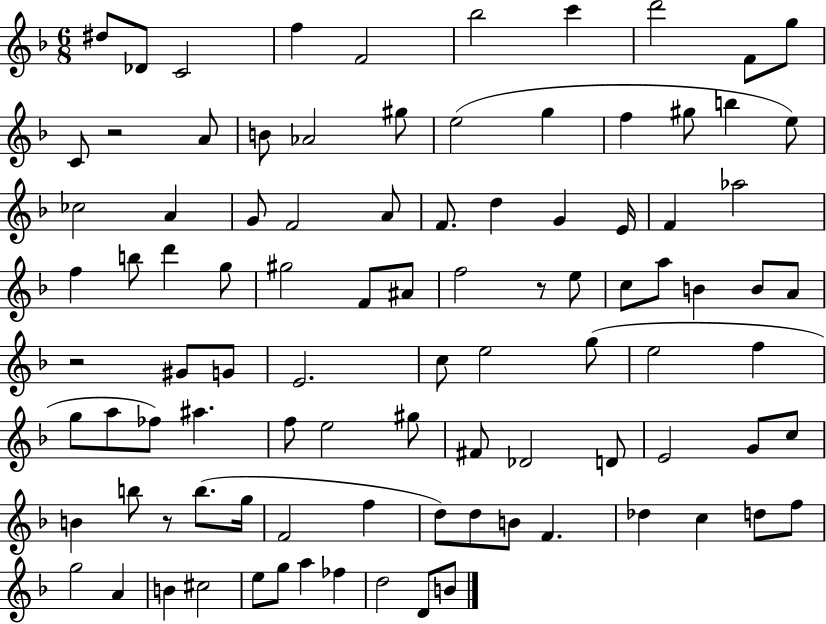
{
  \clef treble
  \numericTimeSignature
  \time 6/8
  \key f \major
  dis''8 des'8 c'2 | f''4 f'2 | bes''2 c'''4 | d'''2 f'8 g''8 | \break c'8 r2 a'8 | b'8 aes'2 gis''8 | e''2( g''4 | f''4 gis''8 b''4 e''8) | \break ces''2 a'4 | g'8 f'2 a'8 | f'8. d''4 g'4 e'16 | f'4 aes''2 | \break f''4 b''8 d'''4 g''8 | gis''2 f'8 ais'8 | f''2 r8 e''8 | c''8 a''8 b'4 b'8 a'8 | \break r2 gis'8 g'8 | e'2. | c''8 e''2 g''8( | e''2 f''4 | \break g''8 a''8 fes''8) ais''4. | f''8 e''2 gis''8 | fis'8 des'2 d'8 | e'2 g'8 c''8 | \break b'4 b''8 r8 b''8.( g''16 | f'2 f''4 | d''8) d''8 b'8 f'4. | des''4 c''4 d''8 f''8 | \break g''2 a'4 | b'4 cis''2 | e''8 g''8 a''4 fes''4 | d''2 d'8 b'8 | \break \bar "|."
}